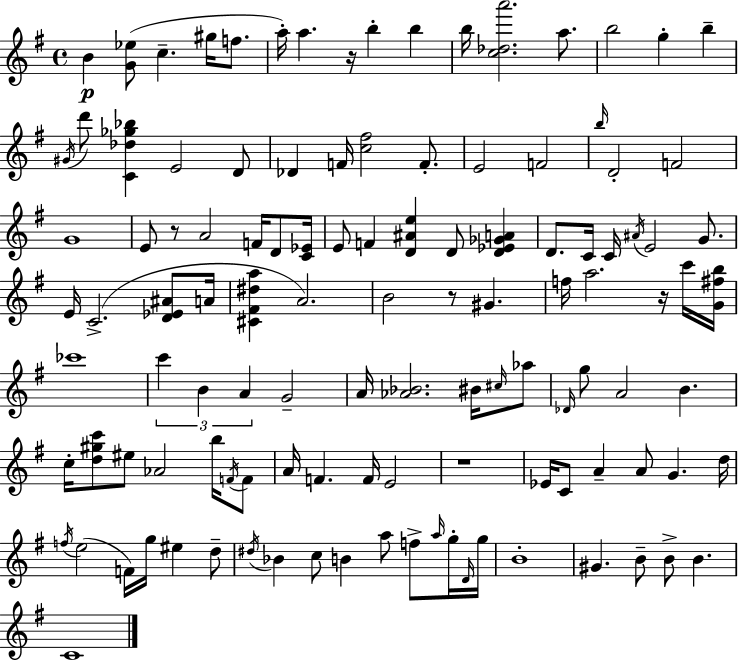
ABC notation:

X:1
T:
M:C
L:1/8
K:G
!p!B2 ([G_e] !tenuto!c3 ^g/2 =f3/2 | .a/2) a3 z/2 .b2 b2 | b/2 [c_da']6 a3/2 | b4 .g2 !tenuto!b2 |
{/^G/2} d' [C_d_g_b]2 E4 =D | _D2 =F/2 [c^f]4 .=F3/2 | E4 =F4 | {b/2} .D4 =F4 |
G8 | E z A4 =F/2 D [C_E]/2 | E =F2 [D^Ae]2 D [D_E_G=A]2 | D3/2 C/2 C/2 {/^A/2} E4 G3/2 |
E/2 (!accent!C6 [D_E^A] =A/2 | [^CF^da]2 A6) | B4 z ^G3 | =f/2 a6 z/2 c'/2 [G^fb]/2 |
_c'8 | (3c'2 B2 A2 !tenuto!G4 | A/2 [_A_B]6 ^B/2 {^c/2} _a | {_D/2} g A4 B3 |
.c/2 [d^gc'] ^e _A4 b/2 {/=F/2} =F | A/2 =F3 =F/2 E4 | z8 | _E/2 C !tenuto!A2 A G3 d/2 |
{/=f/2} (e4 =F/2) g/2 ^e2 !tenuto!d | {/^d/2} _B2 c =B2 a !accent!=f {a/2} .g/2 {=D/2} g/2 | .B8 | ^G3 !tenuto!B !accent!B B3 |
C8 |]